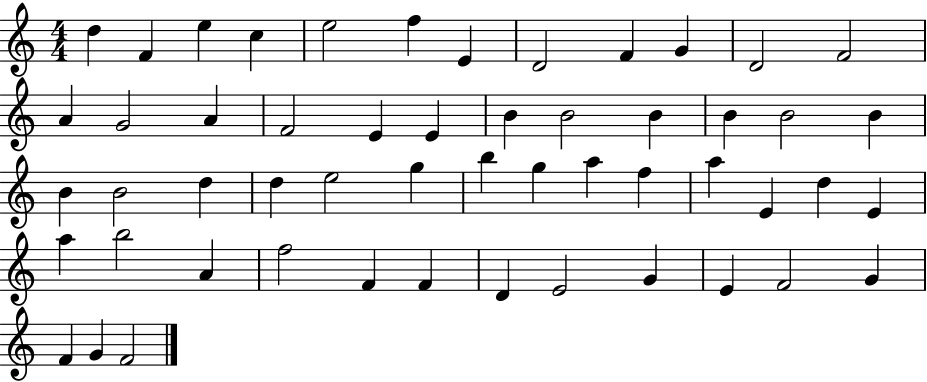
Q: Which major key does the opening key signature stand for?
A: C major